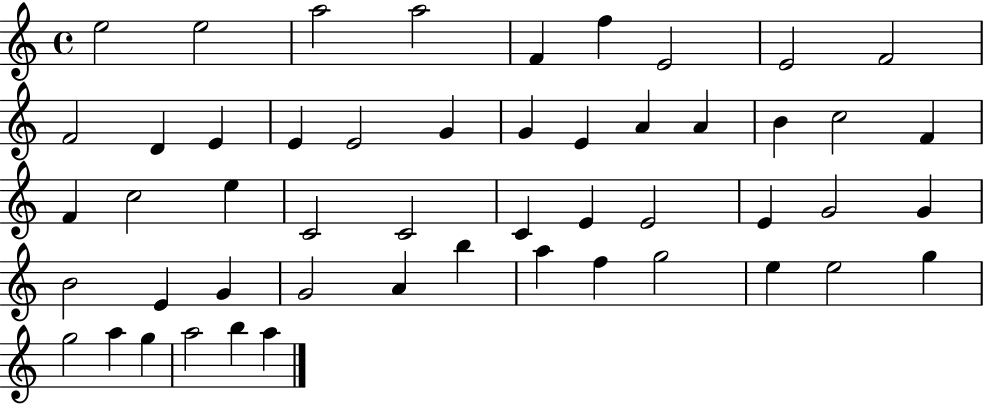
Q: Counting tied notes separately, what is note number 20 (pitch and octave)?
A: B4